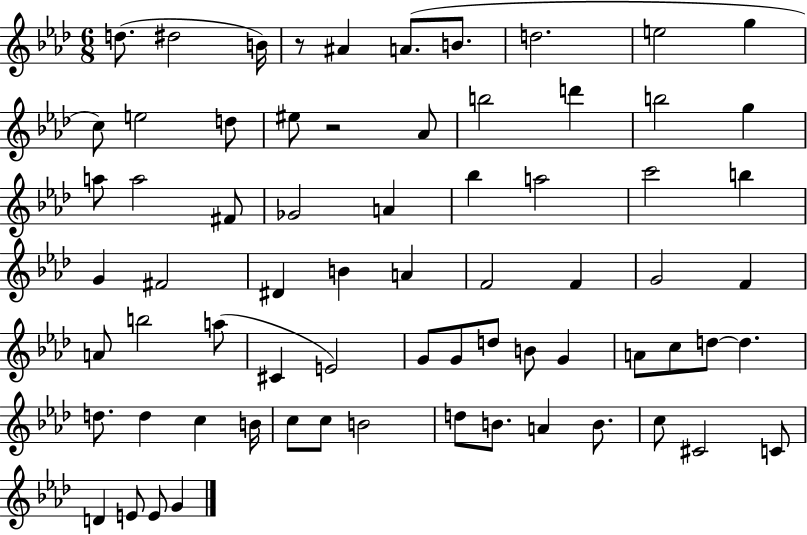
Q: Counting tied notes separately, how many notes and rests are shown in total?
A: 70